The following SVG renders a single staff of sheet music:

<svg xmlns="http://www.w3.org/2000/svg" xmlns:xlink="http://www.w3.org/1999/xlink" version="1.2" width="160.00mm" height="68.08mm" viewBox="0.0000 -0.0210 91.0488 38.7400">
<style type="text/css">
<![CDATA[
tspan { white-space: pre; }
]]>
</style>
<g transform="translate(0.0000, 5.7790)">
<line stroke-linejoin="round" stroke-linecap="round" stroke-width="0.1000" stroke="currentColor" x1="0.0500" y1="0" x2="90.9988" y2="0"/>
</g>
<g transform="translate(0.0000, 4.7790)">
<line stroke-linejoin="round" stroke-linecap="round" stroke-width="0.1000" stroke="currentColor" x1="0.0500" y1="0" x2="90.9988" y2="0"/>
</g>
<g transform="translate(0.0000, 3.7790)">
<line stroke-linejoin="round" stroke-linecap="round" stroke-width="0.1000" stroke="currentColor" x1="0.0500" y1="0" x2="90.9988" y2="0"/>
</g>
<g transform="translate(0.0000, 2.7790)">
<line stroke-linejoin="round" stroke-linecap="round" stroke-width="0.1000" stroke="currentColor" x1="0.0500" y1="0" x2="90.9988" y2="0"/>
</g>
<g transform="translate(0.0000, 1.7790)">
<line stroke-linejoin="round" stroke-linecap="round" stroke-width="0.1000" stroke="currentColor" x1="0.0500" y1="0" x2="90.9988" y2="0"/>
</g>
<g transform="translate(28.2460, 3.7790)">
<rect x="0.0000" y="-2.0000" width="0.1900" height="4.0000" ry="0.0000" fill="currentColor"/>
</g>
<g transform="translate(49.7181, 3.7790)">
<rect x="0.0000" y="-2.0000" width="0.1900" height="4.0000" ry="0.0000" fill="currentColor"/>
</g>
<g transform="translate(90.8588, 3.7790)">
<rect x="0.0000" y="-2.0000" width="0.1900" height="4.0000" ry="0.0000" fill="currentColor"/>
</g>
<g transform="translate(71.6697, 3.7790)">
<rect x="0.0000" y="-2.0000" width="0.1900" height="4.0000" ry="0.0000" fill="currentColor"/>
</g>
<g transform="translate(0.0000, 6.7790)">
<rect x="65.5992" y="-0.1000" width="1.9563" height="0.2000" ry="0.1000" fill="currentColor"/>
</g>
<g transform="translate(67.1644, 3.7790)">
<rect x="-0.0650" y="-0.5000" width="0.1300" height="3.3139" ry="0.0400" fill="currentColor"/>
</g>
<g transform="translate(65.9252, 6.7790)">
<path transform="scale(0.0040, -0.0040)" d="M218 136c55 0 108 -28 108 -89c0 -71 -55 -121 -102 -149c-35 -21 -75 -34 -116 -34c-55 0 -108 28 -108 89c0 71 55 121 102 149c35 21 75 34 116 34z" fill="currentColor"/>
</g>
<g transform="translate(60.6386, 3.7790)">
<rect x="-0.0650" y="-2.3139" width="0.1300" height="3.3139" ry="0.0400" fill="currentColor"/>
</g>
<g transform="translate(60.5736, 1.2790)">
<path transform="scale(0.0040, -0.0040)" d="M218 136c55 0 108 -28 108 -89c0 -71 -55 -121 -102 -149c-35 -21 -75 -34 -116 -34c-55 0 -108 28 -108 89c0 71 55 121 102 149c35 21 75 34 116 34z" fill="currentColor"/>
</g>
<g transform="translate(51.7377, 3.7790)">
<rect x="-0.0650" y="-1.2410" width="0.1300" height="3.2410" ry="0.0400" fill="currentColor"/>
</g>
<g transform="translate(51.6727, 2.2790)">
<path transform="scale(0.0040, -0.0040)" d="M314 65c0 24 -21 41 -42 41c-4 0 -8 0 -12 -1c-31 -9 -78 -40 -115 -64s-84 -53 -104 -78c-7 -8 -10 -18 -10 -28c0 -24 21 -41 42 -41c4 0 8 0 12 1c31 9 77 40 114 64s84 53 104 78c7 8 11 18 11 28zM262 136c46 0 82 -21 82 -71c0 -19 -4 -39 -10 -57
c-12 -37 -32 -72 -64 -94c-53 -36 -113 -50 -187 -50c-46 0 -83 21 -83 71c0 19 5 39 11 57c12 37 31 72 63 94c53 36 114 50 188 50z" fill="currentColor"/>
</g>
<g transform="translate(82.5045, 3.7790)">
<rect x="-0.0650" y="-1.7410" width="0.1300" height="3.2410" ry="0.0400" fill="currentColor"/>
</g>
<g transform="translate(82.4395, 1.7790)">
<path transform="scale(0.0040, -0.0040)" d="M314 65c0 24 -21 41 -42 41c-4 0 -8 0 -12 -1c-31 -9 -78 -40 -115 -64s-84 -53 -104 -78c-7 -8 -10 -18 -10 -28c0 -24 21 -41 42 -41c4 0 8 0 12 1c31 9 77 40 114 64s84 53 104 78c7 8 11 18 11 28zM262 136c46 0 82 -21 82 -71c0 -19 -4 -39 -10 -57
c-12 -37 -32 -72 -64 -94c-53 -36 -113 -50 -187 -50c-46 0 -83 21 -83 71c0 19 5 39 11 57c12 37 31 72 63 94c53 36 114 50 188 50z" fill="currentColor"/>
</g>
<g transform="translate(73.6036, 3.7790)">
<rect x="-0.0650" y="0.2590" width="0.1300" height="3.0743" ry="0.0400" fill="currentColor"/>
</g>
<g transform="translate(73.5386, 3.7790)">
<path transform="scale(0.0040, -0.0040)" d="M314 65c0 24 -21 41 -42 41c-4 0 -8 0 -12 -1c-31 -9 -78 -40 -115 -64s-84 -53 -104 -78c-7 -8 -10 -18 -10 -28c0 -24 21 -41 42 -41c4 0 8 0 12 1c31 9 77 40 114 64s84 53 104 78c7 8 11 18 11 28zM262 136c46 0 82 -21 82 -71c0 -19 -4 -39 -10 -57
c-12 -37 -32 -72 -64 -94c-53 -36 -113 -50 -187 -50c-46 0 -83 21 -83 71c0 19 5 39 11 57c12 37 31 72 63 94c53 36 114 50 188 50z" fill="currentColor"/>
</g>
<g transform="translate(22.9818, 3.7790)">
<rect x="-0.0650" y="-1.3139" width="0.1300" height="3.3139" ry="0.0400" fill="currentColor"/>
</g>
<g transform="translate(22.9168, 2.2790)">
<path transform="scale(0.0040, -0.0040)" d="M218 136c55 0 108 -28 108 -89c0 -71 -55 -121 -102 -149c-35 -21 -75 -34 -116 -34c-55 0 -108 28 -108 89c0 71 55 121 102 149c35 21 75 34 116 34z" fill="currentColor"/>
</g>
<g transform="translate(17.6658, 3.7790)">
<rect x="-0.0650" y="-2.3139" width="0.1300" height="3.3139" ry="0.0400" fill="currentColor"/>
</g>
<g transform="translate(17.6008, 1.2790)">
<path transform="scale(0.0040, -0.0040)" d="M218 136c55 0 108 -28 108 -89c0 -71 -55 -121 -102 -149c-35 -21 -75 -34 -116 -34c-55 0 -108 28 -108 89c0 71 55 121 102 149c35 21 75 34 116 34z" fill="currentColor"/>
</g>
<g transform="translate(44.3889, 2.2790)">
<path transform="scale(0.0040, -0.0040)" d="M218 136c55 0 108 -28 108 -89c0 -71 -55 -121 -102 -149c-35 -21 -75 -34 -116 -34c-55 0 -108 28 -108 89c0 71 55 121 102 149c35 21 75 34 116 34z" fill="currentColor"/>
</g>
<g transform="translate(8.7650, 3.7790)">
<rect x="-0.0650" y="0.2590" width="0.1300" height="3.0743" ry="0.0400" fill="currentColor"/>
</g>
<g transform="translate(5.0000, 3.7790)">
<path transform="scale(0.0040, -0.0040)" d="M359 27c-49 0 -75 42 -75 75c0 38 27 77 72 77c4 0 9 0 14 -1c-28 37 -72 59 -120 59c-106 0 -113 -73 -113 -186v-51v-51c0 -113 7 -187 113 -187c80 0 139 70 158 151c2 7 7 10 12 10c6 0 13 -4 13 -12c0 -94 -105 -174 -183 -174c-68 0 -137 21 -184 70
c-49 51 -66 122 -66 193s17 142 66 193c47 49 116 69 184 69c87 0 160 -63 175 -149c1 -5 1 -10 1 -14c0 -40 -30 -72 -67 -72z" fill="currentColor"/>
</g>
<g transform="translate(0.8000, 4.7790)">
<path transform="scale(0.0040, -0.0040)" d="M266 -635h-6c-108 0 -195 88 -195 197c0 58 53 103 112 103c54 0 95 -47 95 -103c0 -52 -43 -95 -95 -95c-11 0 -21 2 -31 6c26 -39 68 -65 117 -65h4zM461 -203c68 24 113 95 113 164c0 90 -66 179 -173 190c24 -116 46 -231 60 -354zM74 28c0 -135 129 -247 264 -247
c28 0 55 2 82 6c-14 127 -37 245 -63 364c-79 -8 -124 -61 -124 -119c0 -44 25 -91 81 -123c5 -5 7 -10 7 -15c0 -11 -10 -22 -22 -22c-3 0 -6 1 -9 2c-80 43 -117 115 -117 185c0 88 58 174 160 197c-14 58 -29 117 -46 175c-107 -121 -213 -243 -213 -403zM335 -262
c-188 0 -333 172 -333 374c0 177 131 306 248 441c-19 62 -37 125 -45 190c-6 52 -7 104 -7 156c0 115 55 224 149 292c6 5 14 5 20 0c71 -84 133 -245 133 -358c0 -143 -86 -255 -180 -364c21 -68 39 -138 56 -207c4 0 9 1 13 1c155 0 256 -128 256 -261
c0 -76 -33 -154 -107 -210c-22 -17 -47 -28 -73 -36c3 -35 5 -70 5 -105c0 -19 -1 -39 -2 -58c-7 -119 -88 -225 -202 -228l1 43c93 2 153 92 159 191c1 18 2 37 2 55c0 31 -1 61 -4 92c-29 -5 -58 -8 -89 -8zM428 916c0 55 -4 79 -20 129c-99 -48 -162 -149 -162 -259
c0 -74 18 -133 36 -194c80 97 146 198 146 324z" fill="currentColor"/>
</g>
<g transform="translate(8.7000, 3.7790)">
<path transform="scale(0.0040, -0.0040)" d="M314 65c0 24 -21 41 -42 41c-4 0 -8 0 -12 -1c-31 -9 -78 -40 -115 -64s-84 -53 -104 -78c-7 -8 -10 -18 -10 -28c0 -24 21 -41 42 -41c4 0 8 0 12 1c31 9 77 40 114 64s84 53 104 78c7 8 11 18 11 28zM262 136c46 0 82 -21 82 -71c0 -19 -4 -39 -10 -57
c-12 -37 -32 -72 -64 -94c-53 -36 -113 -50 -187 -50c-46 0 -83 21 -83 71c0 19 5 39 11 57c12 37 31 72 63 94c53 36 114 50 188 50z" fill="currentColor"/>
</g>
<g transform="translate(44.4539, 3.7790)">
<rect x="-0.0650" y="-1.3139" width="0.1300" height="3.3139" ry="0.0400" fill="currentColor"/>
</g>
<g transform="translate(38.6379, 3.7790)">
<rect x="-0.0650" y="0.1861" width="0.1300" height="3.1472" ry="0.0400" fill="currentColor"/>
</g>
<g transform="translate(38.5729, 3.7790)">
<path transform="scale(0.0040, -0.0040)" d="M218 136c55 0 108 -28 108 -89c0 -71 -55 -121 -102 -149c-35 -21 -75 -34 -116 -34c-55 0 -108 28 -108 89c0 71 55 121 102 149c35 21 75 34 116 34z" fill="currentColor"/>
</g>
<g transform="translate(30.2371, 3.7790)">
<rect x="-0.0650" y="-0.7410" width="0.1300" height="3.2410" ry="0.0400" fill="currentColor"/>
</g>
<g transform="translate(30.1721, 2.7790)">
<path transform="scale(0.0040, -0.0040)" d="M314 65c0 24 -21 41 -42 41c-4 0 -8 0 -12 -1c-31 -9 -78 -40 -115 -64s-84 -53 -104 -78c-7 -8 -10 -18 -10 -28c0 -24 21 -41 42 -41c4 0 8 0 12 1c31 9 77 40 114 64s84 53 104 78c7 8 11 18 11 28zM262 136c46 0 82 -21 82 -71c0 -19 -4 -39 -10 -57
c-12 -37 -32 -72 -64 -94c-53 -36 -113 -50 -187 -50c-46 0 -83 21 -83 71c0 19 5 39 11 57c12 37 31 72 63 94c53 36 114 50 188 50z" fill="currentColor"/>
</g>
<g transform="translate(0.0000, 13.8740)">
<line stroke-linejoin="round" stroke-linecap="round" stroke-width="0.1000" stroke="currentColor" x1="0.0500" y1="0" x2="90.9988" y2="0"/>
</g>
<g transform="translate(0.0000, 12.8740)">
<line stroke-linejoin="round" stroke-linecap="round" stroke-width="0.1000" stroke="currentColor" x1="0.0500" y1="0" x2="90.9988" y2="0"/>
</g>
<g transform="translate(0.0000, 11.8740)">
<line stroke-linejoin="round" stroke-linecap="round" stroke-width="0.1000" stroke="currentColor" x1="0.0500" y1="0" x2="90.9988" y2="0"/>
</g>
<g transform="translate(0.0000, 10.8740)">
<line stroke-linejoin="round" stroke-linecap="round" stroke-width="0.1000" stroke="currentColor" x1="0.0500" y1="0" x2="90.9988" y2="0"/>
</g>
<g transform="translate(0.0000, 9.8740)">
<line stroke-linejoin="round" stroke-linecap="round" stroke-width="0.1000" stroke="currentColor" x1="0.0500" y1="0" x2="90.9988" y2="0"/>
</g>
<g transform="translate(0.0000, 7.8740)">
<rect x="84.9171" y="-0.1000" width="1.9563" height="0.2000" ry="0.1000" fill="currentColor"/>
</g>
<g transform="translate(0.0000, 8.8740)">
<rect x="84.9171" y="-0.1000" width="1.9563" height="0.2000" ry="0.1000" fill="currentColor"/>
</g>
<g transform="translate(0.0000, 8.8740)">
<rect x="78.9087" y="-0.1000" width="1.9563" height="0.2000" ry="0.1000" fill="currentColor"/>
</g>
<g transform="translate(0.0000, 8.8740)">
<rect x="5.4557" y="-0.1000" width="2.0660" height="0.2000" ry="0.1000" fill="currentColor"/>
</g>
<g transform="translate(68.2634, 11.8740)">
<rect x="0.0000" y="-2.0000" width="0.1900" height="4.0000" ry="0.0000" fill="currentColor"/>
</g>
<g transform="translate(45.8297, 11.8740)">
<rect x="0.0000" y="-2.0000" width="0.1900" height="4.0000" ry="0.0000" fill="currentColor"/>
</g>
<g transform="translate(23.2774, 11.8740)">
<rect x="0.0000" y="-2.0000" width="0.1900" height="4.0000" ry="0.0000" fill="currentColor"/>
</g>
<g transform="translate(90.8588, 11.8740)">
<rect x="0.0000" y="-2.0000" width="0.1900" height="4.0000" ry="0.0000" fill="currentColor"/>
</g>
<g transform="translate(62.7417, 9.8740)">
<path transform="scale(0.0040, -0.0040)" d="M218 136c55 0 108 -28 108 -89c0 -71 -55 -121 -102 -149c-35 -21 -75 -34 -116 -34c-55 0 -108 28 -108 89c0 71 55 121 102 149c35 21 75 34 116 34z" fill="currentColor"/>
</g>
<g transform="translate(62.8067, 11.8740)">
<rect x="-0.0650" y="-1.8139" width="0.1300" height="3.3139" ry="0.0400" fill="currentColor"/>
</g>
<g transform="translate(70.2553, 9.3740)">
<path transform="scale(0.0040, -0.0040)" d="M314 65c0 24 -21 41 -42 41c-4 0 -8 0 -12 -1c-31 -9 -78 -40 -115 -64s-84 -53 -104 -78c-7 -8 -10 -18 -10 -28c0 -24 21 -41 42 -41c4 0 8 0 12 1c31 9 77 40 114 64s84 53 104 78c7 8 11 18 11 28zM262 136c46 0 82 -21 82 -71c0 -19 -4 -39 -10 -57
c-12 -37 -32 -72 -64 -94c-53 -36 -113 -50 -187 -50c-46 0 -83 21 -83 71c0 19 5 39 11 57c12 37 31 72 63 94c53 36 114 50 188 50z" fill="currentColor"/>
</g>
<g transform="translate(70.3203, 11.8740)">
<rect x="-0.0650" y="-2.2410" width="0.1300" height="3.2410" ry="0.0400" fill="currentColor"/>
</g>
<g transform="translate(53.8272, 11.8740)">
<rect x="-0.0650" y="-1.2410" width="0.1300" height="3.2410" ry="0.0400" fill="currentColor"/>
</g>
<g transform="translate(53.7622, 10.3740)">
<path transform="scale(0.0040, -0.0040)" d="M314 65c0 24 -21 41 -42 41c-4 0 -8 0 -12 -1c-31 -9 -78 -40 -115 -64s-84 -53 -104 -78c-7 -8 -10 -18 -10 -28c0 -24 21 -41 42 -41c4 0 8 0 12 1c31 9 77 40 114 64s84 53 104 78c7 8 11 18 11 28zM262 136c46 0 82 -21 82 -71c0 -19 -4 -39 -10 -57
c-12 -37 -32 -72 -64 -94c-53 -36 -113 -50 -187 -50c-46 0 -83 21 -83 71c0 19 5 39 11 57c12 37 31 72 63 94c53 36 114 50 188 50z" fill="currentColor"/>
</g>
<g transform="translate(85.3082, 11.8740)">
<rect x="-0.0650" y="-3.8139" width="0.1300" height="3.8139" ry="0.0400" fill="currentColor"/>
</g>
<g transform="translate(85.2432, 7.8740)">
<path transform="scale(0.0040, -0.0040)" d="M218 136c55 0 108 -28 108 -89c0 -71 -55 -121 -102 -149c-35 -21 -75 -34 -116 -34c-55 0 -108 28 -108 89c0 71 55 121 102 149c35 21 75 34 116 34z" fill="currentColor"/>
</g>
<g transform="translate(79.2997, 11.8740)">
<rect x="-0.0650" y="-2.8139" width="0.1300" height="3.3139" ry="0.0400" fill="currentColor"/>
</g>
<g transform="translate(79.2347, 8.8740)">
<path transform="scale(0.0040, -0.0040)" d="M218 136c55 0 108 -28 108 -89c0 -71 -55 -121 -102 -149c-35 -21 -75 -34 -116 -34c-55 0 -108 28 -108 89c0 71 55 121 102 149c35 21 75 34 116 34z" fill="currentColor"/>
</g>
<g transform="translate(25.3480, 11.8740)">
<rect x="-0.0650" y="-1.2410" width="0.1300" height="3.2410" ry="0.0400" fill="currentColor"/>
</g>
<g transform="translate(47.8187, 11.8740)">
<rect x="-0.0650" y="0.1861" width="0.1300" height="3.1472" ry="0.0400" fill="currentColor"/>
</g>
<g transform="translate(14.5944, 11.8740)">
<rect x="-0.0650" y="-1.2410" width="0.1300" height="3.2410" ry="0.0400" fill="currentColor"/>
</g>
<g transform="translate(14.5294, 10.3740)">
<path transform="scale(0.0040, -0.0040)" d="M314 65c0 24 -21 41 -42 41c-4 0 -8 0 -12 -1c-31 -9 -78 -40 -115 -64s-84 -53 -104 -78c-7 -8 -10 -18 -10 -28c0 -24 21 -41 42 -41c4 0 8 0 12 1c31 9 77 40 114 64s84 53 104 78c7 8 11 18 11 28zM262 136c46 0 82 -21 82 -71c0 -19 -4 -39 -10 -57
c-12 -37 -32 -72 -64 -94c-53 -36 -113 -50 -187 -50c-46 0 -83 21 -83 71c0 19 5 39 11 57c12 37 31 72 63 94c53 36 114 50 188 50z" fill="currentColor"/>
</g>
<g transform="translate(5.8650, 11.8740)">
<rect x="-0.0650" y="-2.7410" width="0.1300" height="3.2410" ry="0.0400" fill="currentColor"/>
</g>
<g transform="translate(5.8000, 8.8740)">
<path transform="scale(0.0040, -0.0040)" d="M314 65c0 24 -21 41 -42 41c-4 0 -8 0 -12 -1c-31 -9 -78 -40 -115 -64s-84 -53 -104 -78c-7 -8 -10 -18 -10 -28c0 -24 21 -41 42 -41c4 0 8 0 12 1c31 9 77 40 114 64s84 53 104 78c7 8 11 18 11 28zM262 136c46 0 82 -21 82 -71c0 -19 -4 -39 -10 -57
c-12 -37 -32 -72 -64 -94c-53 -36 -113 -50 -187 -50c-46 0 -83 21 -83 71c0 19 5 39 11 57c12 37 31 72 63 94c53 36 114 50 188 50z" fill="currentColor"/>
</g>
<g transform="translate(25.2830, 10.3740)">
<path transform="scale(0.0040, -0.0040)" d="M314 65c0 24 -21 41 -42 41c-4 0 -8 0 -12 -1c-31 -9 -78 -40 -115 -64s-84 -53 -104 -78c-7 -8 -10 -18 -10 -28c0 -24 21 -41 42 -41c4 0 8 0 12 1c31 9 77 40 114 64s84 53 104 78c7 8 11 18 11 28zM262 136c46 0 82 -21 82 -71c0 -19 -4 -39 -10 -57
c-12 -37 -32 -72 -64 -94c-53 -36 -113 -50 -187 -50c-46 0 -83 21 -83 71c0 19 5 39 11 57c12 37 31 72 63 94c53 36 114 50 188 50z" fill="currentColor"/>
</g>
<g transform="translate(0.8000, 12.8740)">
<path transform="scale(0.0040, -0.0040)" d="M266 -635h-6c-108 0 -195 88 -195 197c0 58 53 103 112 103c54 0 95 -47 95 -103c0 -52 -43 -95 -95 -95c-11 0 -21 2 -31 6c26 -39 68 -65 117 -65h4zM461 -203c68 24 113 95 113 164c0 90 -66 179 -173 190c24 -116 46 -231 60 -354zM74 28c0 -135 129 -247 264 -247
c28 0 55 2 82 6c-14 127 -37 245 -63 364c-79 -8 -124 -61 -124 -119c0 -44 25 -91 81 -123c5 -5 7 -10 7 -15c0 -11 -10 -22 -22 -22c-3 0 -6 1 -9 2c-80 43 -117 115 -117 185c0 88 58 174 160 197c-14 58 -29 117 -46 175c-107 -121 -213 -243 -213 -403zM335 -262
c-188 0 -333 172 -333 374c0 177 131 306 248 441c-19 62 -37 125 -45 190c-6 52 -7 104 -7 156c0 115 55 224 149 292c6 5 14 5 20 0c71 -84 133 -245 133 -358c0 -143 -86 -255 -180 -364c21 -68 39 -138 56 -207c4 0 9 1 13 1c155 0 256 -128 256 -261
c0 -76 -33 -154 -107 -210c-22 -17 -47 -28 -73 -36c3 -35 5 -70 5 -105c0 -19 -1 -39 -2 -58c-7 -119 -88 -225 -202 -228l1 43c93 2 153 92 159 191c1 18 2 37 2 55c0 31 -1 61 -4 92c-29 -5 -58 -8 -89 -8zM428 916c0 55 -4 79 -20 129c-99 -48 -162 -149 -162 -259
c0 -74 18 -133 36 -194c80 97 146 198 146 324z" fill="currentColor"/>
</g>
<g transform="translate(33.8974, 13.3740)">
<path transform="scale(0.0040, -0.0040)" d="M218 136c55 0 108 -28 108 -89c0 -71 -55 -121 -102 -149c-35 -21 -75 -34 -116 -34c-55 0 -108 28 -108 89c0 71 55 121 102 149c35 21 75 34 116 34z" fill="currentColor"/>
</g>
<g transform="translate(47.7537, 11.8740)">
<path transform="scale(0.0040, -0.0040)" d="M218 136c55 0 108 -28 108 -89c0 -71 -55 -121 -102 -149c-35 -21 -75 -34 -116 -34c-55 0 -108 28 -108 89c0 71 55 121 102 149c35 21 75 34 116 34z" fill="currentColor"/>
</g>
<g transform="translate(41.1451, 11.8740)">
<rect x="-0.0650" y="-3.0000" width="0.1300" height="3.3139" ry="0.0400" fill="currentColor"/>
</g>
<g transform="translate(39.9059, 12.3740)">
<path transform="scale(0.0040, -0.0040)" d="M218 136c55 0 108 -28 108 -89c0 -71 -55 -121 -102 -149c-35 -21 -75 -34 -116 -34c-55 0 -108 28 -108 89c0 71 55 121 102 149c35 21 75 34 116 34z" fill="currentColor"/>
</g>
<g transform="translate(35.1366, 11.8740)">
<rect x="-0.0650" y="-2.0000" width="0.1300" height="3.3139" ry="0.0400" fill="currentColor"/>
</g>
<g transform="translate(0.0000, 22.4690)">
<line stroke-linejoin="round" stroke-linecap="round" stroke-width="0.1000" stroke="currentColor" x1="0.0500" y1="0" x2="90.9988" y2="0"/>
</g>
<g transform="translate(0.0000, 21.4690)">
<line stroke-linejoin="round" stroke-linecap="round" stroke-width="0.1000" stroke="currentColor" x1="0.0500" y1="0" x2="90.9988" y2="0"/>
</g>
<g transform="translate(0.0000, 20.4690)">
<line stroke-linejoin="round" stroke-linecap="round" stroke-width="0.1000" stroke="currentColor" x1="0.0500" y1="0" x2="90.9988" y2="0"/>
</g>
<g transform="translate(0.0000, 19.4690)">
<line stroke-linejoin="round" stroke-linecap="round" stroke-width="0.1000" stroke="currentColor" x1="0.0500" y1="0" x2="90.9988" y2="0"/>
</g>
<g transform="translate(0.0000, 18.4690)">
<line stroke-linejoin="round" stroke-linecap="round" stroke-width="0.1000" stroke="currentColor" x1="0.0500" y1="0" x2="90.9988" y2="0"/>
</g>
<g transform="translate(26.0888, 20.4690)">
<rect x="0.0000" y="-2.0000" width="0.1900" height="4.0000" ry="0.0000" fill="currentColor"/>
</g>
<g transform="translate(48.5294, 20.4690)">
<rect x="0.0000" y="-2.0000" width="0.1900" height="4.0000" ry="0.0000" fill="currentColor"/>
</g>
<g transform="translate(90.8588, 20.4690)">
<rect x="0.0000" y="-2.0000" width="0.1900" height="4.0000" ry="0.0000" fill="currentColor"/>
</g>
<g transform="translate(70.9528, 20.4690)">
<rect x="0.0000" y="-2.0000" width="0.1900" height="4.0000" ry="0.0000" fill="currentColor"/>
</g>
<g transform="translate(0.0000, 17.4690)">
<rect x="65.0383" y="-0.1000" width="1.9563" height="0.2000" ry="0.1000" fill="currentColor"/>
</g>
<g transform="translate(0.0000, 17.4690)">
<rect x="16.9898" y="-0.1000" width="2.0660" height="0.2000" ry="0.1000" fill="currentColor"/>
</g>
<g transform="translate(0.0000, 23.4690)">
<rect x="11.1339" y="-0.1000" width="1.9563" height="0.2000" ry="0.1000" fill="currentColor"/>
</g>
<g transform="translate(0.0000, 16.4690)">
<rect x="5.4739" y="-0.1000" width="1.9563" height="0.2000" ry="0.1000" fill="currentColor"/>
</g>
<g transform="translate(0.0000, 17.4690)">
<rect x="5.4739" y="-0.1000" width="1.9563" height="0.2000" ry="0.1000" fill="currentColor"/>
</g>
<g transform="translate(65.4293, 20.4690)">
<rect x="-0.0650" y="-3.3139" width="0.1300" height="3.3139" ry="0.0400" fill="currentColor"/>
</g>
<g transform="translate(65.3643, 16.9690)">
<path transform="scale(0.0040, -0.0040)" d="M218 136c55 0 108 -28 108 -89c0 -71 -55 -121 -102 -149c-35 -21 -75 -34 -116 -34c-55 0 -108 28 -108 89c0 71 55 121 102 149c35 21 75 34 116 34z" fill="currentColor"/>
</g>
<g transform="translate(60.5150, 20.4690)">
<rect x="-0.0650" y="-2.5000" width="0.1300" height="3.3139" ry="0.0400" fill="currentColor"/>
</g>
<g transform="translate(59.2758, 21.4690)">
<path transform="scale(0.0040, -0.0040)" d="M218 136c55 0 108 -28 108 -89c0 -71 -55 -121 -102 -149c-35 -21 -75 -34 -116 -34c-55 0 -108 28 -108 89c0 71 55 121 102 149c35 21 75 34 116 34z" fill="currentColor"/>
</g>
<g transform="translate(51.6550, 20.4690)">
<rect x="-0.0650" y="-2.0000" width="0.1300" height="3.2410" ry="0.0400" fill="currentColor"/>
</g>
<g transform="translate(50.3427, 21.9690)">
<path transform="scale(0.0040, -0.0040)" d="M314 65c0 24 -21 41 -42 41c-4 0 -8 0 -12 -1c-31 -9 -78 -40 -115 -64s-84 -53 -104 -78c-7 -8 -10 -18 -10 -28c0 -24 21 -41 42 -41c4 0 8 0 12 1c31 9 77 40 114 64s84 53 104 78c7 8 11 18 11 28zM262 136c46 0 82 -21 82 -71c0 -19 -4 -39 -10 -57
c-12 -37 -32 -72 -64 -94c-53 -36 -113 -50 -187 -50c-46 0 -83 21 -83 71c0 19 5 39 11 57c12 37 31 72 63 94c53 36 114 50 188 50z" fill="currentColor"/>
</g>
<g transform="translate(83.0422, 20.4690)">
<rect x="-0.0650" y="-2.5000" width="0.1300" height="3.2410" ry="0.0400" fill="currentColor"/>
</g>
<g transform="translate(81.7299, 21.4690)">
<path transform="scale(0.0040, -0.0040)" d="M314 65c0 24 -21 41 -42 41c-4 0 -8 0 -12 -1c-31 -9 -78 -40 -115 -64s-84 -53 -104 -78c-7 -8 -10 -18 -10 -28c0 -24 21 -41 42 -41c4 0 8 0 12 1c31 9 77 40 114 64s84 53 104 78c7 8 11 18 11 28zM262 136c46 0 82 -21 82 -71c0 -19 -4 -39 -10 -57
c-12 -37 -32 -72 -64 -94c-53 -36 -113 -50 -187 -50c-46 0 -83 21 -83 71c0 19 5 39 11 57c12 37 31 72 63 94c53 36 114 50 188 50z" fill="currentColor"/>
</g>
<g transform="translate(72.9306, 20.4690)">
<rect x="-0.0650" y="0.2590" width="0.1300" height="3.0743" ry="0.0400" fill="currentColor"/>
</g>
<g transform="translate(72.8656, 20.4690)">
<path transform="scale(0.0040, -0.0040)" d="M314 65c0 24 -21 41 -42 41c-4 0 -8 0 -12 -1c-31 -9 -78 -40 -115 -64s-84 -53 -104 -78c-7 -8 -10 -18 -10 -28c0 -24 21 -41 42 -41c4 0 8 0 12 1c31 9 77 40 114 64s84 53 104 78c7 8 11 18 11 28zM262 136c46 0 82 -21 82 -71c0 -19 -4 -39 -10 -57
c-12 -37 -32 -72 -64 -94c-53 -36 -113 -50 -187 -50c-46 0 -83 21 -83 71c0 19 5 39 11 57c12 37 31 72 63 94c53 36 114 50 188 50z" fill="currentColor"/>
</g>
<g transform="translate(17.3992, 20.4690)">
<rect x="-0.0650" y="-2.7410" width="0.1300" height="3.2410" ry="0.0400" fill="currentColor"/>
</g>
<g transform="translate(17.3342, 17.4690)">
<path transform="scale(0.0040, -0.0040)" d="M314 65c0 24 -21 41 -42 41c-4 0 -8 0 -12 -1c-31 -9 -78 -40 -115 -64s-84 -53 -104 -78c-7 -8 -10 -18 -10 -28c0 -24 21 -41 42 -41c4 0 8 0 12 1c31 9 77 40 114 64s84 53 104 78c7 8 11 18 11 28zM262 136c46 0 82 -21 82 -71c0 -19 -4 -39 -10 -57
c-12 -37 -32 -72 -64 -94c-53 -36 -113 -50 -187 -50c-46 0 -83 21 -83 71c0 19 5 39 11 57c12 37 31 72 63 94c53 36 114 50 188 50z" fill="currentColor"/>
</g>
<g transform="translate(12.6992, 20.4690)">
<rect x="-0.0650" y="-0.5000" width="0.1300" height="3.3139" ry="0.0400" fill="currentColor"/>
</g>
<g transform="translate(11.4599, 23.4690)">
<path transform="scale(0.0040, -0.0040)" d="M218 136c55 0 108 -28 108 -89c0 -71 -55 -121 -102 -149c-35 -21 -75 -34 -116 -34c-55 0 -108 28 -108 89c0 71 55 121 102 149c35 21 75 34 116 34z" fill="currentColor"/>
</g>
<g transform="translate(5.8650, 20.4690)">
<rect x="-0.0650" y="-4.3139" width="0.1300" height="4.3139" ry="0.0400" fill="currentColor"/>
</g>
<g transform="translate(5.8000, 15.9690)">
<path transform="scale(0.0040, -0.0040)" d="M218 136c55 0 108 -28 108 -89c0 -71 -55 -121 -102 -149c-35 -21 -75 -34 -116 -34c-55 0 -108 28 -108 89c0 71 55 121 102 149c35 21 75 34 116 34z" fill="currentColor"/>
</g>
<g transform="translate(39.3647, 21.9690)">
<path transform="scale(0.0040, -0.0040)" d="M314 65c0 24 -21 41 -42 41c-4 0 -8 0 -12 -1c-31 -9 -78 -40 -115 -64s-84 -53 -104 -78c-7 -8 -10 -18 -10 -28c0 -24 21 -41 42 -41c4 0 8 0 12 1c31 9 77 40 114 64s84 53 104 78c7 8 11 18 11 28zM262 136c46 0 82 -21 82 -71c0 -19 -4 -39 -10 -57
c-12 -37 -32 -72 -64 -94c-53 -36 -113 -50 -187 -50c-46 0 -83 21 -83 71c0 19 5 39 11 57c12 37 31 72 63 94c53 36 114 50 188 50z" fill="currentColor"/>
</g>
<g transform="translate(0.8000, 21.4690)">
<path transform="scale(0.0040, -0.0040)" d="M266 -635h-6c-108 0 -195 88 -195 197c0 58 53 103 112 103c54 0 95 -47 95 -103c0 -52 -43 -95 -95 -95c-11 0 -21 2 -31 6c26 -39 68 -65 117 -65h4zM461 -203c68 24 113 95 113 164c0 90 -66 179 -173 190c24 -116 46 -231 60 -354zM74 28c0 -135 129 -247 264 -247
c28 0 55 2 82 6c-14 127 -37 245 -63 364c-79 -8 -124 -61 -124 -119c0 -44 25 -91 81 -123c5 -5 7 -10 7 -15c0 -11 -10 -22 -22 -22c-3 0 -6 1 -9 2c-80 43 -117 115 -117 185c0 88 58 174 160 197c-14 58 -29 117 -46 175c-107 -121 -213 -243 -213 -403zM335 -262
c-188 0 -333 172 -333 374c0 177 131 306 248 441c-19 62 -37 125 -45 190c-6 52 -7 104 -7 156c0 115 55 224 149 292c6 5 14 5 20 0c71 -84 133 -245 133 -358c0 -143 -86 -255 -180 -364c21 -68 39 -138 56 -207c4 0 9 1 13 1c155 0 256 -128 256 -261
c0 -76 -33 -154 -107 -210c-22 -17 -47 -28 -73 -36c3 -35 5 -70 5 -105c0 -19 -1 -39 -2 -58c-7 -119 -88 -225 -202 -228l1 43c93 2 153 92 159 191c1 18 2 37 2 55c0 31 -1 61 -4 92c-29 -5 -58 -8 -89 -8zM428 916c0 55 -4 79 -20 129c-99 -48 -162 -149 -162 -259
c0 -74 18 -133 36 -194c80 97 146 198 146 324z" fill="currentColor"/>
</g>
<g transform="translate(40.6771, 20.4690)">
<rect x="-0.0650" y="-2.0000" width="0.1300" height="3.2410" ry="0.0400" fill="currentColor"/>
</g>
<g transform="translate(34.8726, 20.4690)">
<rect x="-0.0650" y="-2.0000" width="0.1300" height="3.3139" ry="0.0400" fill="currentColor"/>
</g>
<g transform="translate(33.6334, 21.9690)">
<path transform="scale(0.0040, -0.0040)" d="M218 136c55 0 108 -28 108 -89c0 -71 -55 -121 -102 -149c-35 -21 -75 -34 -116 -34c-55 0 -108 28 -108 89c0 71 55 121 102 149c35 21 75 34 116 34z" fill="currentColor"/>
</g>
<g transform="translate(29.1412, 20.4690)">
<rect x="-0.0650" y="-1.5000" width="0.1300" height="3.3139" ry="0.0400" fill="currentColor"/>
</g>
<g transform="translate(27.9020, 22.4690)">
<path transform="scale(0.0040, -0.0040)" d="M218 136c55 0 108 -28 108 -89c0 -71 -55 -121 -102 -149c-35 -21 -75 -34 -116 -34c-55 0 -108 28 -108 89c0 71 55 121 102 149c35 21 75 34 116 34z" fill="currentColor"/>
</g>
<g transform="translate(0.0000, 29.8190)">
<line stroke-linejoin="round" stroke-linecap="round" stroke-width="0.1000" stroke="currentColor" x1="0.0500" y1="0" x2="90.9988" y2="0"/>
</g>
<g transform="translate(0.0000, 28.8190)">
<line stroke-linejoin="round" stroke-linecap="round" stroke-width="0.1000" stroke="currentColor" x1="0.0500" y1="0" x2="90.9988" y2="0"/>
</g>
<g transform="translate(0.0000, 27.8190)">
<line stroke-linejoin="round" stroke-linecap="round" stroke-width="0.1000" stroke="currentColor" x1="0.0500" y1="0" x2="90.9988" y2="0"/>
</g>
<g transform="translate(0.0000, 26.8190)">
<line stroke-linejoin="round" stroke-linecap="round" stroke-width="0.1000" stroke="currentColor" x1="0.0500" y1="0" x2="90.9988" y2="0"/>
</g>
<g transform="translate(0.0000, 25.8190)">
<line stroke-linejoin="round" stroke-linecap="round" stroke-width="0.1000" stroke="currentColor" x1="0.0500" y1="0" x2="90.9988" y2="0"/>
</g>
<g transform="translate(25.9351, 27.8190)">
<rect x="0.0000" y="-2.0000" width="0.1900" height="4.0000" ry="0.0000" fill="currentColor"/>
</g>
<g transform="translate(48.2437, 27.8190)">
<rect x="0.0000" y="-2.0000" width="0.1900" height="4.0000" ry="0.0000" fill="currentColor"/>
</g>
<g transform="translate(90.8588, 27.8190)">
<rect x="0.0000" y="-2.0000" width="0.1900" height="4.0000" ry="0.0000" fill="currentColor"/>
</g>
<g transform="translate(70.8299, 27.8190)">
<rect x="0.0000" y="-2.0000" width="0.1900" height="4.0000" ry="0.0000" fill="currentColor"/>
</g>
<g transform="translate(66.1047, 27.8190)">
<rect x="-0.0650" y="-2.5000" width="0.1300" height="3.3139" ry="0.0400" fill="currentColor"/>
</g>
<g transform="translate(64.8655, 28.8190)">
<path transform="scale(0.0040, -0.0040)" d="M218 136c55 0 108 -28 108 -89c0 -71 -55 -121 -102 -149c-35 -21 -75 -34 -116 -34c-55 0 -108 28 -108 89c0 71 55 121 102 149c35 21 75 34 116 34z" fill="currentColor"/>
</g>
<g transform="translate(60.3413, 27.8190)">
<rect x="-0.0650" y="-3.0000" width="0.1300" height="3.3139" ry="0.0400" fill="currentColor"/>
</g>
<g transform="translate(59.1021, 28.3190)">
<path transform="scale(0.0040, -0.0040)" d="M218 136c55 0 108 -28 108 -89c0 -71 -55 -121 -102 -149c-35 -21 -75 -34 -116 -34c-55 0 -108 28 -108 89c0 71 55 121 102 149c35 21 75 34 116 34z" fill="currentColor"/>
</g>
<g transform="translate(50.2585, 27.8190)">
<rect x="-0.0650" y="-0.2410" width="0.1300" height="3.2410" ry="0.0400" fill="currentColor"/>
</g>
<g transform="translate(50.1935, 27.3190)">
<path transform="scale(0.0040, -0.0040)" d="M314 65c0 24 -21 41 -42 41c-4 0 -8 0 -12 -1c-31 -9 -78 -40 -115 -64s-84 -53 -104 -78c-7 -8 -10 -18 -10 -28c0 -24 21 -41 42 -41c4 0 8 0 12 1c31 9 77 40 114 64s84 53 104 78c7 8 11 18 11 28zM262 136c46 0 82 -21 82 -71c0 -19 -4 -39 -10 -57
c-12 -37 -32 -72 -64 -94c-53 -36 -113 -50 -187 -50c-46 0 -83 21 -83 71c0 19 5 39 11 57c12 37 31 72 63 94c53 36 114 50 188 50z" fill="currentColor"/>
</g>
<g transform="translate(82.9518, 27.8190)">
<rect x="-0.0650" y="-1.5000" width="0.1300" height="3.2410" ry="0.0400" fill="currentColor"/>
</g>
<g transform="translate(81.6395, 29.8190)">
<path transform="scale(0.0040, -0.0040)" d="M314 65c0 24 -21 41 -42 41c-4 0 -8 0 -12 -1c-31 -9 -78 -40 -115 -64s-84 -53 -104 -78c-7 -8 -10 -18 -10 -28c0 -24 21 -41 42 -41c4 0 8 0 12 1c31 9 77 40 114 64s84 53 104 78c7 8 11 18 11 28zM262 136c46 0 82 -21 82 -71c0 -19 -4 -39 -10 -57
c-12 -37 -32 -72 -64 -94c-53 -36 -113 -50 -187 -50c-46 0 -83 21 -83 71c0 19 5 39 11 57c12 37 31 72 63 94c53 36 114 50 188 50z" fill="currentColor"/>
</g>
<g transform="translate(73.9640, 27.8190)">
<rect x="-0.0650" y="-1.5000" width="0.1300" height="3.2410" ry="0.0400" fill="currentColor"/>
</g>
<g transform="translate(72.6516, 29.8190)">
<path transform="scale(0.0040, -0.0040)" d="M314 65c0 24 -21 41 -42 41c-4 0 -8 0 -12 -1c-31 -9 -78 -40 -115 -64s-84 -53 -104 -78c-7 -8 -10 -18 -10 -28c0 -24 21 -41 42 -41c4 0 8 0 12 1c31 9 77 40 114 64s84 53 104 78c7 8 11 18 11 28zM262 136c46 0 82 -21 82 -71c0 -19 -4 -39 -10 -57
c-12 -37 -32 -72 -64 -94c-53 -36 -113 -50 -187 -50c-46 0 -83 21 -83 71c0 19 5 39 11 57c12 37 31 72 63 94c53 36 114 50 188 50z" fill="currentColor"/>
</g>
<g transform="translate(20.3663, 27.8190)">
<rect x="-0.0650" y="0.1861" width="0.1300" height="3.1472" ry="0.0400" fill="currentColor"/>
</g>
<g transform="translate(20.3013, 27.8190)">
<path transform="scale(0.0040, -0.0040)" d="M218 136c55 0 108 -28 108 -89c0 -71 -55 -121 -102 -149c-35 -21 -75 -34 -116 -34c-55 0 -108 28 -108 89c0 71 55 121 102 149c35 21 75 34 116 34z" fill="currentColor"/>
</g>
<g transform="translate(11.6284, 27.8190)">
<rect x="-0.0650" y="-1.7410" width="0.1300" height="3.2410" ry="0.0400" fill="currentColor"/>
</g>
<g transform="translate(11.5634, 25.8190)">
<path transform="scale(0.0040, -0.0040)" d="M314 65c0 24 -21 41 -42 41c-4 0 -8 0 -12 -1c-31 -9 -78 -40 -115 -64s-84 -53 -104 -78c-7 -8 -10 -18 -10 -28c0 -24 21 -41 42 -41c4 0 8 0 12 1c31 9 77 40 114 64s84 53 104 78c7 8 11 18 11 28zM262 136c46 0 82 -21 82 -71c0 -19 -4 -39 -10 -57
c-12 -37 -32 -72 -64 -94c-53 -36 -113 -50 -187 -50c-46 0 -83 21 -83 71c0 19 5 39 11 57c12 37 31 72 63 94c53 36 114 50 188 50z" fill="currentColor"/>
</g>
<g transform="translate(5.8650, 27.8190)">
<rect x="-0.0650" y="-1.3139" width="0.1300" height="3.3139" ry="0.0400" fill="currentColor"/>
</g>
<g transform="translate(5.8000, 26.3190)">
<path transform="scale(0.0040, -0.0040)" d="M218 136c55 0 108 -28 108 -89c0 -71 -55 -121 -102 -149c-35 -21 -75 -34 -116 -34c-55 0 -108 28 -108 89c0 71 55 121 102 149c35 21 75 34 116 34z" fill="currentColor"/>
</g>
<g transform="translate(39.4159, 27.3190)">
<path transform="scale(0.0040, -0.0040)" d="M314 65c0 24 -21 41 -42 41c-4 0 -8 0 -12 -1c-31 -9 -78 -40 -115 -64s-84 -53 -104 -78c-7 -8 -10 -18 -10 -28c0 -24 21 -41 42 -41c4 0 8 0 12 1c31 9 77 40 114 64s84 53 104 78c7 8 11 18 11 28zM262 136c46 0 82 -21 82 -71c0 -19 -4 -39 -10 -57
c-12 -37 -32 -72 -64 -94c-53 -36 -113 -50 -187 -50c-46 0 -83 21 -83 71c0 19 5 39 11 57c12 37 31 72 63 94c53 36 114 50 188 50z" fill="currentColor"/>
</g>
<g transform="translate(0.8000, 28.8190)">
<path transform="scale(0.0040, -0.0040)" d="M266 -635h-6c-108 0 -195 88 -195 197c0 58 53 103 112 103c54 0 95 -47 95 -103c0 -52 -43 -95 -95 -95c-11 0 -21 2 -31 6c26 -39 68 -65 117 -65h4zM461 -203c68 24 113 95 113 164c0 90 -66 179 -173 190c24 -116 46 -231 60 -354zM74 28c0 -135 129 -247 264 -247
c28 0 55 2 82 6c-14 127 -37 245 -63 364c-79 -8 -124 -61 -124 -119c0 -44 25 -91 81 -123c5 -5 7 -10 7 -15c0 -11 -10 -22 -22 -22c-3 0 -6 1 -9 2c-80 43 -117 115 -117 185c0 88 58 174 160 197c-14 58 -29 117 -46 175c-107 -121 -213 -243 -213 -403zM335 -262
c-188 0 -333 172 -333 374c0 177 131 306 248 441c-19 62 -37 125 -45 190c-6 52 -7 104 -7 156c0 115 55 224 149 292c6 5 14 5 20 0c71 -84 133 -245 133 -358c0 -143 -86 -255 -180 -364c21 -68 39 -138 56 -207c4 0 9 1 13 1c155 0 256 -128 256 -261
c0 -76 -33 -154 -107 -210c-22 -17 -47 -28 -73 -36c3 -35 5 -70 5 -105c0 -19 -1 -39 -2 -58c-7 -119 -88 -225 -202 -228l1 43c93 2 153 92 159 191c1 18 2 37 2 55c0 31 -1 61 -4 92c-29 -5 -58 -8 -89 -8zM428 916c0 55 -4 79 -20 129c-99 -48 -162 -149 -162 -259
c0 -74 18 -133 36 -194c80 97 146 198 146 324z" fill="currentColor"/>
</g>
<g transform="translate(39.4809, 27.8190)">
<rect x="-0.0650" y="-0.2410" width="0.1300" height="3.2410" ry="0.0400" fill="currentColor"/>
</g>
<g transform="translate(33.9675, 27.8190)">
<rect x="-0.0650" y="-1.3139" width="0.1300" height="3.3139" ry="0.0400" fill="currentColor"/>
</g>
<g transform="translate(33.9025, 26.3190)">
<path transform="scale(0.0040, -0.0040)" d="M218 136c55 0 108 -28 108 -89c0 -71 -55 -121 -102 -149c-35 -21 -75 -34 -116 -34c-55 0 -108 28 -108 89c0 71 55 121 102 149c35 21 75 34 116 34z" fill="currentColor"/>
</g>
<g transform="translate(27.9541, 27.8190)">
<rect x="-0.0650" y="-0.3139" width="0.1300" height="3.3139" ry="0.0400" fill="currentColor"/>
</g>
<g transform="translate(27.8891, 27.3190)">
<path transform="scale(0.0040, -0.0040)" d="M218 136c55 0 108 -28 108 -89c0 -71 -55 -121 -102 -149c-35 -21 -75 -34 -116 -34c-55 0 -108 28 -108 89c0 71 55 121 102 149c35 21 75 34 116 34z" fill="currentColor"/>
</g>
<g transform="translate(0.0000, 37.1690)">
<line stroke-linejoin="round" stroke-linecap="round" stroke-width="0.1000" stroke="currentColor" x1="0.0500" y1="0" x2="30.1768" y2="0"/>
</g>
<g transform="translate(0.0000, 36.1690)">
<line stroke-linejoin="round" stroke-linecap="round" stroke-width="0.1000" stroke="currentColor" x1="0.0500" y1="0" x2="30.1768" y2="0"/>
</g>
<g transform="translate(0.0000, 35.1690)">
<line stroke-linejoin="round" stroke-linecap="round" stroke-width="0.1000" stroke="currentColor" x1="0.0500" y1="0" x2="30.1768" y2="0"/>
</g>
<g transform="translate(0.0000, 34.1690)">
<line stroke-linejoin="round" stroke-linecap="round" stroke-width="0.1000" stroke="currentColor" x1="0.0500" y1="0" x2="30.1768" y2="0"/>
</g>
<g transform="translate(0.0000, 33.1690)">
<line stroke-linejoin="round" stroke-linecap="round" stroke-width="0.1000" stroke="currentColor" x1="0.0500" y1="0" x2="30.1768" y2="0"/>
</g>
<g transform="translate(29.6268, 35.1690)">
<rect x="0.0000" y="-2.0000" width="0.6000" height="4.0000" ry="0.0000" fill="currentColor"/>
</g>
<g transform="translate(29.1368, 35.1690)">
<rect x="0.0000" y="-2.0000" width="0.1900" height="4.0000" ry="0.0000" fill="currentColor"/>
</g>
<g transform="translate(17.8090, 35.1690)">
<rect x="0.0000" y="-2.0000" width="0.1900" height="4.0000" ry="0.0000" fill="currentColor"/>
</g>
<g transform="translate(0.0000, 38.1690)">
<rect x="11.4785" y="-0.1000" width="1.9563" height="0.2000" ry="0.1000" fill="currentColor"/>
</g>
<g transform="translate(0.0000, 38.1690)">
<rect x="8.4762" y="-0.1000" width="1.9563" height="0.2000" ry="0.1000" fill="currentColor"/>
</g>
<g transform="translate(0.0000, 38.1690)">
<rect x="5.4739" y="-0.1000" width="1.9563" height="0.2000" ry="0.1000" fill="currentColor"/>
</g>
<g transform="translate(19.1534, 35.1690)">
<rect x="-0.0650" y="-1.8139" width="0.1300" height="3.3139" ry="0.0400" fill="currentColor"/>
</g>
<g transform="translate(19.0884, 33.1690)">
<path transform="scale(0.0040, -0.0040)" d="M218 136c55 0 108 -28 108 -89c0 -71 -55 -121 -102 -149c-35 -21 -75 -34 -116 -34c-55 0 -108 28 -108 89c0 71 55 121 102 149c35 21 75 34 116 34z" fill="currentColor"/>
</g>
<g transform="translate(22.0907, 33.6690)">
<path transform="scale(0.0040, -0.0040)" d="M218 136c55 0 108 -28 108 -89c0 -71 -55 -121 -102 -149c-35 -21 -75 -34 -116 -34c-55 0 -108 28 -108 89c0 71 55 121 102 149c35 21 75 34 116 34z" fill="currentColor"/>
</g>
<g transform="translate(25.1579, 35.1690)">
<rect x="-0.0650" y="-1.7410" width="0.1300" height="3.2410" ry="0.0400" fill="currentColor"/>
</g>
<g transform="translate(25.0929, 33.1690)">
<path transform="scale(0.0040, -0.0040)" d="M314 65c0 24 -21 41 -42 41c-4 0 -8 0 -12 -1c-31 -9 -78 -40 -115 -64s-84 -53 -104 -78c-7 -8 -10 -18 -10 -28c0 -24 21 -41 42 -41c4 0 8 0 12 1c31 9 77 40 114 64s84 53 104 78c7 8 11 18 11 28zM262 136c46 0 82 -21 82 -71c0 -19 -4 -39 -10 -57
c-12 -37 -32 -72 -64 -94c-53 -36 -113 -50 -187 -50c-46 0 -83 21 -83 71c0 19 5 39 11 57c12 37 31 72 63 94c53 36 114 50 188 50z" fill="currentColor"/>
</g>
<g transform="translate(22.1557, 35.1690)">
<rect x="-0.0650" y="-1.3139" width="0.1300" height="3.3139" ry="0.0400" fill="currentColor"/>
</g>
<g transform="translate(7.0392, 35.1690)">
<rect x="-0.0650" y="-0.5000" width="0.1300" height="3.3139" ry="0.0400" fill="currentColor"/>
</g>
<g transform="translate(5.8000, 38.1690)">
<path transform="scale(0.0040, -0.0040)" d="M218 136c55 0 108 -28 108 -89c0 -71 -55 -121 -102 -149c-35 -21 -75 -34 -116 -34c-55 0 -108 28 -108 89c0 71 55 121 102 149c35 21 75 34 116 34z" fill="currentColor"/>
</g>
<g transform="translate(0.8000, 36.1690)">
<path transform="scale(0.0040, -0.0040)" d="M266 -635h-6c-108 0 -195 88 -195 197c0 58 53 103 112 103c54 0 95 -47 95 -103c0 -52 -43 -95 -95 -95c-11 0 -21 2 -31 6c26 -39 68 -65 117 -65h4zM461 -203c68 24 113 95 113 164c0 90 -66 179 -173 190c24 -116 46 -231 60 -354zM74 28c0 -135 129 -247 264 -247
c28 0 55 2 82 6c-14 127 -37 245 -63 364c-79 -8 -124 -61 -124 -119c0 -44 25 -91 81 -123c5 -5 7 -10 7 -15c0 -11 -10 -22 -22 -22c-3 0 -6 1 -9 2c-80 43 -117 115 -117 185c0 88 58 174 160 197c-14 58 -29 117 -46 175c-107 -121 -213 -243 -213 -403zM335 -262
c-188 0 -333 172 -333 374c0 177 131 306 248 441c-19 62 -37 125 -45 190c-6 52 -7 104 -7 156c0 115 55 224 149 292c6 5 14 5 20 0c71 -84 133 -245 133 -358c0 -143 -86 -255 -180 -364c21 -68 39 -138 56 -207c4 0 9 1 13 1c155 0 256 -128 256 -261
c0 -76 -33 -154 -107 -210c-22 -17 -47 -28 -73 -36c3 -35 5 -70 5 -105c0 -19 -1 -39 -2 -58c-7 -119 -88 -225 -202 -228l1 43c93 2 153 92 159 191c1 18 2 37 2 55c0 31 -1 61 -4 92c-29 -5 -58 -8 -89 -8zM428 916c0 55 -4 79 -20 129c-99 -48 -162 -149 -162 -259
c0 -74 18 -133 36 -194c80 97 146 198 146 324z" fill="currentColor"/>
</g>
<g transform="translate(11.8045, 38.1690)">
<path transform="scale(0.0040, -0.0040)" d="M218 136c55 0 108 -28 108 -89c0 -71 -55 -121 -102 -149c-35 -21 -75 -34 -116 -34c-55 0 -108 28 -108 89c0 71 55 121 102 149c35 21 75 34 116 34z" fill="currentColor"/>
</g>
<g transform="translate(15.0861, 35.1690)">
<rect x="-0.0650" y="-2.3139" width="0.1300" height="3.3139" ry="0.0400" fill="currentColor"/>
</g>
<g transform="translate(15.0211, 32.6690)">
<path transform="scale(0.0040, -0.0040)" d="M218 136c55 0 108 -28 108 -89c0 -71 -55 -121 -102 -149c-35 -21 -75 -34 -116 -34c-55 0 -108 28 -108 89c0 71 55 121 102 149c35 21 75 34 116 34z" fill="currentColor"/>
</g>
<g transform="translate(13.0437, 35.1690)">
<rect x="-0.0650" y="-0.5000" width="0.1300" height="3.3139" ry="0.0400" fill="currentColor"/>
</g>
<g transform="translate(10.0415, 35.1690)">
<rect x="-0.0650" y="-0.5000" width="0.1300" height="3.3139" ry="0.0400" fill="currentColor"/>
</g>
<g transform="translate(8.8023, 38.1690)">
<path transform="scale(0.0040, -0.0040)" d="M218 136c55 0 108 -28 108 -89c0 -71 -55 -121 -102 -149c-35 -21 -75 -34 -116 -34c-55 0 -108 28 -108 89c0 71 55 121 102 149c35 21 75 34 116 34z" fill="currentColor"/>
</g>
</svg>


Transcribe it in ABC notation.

X:1
T:
M:C
L:1/8
K:C
B4 g2 e2 | d4 B2 e2 | e4 g2 C2 | B4 f4 |
a4 e4 | e4 F2 A2 | B2 e4 f2 | g4 a2 c'2 |
d'2 C2 a4 | E2 F2 F4 | F4 G2 b2 | B4 G4 |
e2 f4 B2 | c2 e2 c4 | c4 A2 G2 | E4 E4 |
C2 C2 C2 g2 | f2 e2 f4 |]